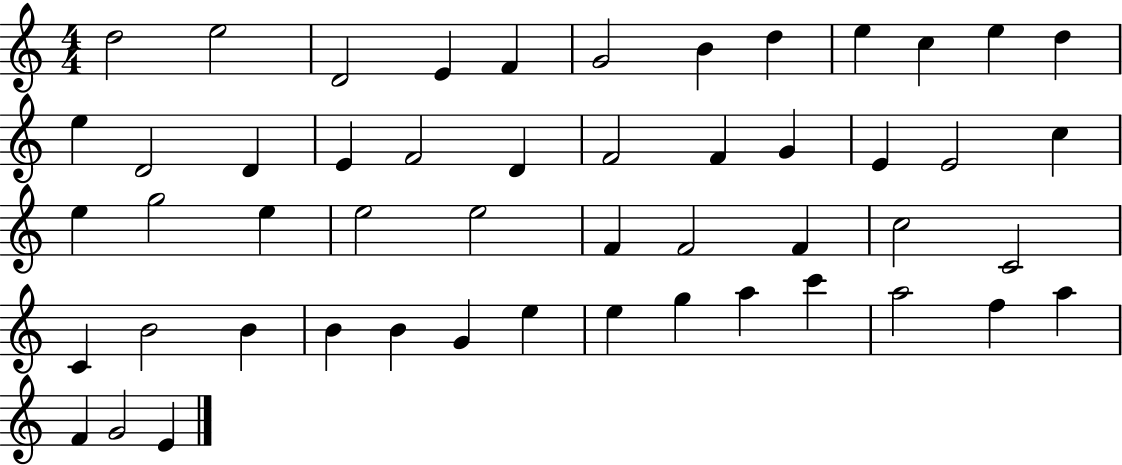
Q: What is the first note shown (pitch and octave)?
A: D5